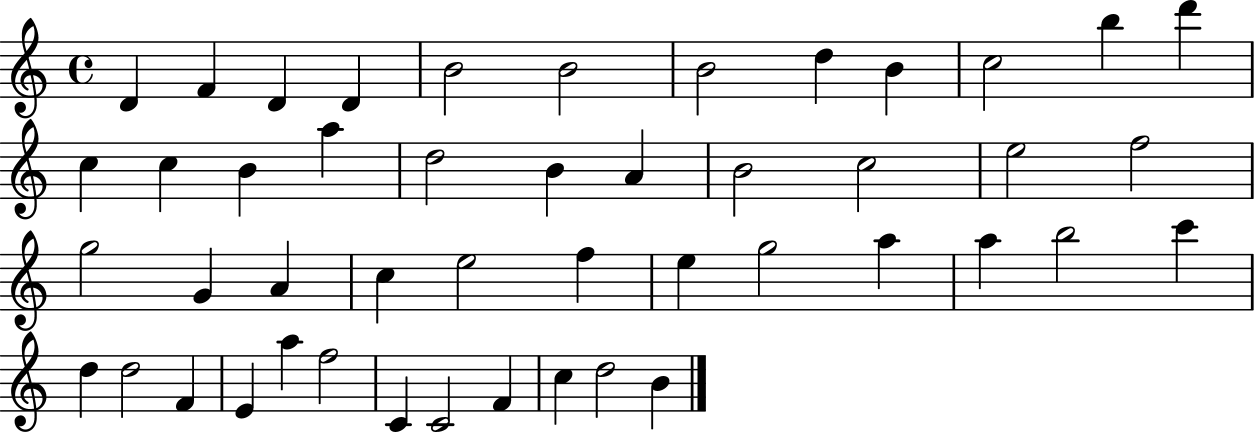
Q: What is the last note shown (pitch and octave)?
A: B4